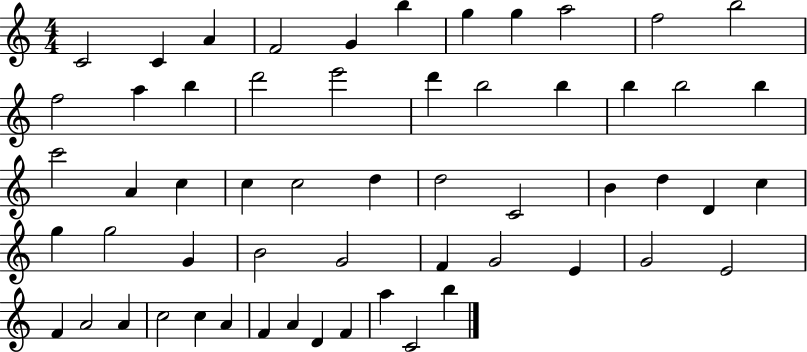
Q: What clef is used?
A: treble